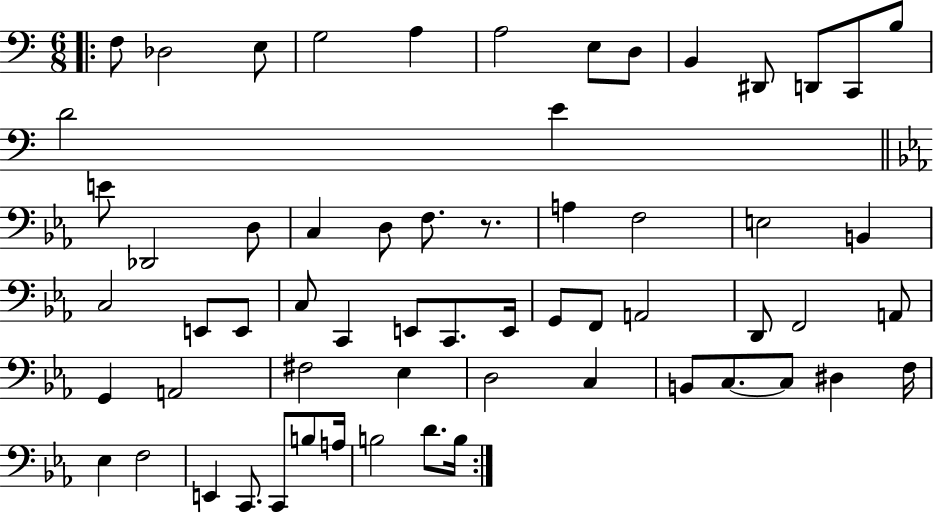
{
  \clef bass
  \numericTimeSignature
  \time 6/8
  \key c \major
  \repeat volta 2 { \bar ".|:" f8 des2 e8 | g2 a4 | a2 e8 d8 | b,4 dis,8 d,8 c,8 b8 | \break d'2 e'4 | \bar "||" \break \key c \minor e'8 des,2 d8 | c4 d8 f8. r8. | a4 f2 | e2 b,4 | \break c2 e,8 e,8 | c8 c,4 e,8 c,8. e,16 | g,8 f,8 a,2 | d,8 f,2 a,8 | \break g,4 a,2 | fis2 ees4 | d2 c4 | b,8 c8.~ c8 dis4 f16 | \break ees4 f2 | e,4 c,8. c,8 b8 a16 | b2 d'8. b16 | }
}